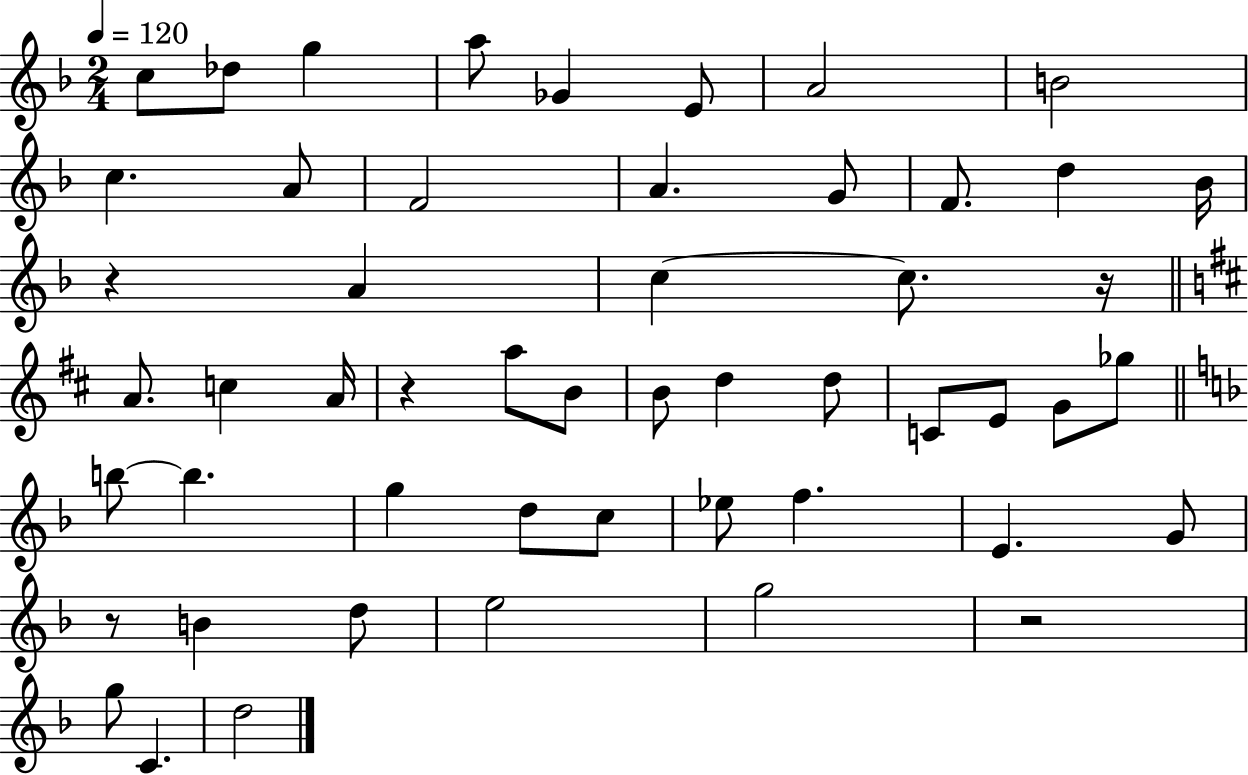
X:1
T:
M:2/4
L:1/8
Q:1/4=120
K:F
c _d g2 | a _G2 E | A4 | =B4 |
c3 A | F4 | A3 G | F3/2 d2 B/2 |
z2 A2 | c2- c3/2 z/2 ||
K:D
A3/2 =c2 A/2 | z2 a B | B d2 d | =C E G _g ||
K:F
=b- =b3 | g2 d c | _e f3 | E3 G |
z =B2 d | e4 | g4 | z4 |
g C3 | d4 |]